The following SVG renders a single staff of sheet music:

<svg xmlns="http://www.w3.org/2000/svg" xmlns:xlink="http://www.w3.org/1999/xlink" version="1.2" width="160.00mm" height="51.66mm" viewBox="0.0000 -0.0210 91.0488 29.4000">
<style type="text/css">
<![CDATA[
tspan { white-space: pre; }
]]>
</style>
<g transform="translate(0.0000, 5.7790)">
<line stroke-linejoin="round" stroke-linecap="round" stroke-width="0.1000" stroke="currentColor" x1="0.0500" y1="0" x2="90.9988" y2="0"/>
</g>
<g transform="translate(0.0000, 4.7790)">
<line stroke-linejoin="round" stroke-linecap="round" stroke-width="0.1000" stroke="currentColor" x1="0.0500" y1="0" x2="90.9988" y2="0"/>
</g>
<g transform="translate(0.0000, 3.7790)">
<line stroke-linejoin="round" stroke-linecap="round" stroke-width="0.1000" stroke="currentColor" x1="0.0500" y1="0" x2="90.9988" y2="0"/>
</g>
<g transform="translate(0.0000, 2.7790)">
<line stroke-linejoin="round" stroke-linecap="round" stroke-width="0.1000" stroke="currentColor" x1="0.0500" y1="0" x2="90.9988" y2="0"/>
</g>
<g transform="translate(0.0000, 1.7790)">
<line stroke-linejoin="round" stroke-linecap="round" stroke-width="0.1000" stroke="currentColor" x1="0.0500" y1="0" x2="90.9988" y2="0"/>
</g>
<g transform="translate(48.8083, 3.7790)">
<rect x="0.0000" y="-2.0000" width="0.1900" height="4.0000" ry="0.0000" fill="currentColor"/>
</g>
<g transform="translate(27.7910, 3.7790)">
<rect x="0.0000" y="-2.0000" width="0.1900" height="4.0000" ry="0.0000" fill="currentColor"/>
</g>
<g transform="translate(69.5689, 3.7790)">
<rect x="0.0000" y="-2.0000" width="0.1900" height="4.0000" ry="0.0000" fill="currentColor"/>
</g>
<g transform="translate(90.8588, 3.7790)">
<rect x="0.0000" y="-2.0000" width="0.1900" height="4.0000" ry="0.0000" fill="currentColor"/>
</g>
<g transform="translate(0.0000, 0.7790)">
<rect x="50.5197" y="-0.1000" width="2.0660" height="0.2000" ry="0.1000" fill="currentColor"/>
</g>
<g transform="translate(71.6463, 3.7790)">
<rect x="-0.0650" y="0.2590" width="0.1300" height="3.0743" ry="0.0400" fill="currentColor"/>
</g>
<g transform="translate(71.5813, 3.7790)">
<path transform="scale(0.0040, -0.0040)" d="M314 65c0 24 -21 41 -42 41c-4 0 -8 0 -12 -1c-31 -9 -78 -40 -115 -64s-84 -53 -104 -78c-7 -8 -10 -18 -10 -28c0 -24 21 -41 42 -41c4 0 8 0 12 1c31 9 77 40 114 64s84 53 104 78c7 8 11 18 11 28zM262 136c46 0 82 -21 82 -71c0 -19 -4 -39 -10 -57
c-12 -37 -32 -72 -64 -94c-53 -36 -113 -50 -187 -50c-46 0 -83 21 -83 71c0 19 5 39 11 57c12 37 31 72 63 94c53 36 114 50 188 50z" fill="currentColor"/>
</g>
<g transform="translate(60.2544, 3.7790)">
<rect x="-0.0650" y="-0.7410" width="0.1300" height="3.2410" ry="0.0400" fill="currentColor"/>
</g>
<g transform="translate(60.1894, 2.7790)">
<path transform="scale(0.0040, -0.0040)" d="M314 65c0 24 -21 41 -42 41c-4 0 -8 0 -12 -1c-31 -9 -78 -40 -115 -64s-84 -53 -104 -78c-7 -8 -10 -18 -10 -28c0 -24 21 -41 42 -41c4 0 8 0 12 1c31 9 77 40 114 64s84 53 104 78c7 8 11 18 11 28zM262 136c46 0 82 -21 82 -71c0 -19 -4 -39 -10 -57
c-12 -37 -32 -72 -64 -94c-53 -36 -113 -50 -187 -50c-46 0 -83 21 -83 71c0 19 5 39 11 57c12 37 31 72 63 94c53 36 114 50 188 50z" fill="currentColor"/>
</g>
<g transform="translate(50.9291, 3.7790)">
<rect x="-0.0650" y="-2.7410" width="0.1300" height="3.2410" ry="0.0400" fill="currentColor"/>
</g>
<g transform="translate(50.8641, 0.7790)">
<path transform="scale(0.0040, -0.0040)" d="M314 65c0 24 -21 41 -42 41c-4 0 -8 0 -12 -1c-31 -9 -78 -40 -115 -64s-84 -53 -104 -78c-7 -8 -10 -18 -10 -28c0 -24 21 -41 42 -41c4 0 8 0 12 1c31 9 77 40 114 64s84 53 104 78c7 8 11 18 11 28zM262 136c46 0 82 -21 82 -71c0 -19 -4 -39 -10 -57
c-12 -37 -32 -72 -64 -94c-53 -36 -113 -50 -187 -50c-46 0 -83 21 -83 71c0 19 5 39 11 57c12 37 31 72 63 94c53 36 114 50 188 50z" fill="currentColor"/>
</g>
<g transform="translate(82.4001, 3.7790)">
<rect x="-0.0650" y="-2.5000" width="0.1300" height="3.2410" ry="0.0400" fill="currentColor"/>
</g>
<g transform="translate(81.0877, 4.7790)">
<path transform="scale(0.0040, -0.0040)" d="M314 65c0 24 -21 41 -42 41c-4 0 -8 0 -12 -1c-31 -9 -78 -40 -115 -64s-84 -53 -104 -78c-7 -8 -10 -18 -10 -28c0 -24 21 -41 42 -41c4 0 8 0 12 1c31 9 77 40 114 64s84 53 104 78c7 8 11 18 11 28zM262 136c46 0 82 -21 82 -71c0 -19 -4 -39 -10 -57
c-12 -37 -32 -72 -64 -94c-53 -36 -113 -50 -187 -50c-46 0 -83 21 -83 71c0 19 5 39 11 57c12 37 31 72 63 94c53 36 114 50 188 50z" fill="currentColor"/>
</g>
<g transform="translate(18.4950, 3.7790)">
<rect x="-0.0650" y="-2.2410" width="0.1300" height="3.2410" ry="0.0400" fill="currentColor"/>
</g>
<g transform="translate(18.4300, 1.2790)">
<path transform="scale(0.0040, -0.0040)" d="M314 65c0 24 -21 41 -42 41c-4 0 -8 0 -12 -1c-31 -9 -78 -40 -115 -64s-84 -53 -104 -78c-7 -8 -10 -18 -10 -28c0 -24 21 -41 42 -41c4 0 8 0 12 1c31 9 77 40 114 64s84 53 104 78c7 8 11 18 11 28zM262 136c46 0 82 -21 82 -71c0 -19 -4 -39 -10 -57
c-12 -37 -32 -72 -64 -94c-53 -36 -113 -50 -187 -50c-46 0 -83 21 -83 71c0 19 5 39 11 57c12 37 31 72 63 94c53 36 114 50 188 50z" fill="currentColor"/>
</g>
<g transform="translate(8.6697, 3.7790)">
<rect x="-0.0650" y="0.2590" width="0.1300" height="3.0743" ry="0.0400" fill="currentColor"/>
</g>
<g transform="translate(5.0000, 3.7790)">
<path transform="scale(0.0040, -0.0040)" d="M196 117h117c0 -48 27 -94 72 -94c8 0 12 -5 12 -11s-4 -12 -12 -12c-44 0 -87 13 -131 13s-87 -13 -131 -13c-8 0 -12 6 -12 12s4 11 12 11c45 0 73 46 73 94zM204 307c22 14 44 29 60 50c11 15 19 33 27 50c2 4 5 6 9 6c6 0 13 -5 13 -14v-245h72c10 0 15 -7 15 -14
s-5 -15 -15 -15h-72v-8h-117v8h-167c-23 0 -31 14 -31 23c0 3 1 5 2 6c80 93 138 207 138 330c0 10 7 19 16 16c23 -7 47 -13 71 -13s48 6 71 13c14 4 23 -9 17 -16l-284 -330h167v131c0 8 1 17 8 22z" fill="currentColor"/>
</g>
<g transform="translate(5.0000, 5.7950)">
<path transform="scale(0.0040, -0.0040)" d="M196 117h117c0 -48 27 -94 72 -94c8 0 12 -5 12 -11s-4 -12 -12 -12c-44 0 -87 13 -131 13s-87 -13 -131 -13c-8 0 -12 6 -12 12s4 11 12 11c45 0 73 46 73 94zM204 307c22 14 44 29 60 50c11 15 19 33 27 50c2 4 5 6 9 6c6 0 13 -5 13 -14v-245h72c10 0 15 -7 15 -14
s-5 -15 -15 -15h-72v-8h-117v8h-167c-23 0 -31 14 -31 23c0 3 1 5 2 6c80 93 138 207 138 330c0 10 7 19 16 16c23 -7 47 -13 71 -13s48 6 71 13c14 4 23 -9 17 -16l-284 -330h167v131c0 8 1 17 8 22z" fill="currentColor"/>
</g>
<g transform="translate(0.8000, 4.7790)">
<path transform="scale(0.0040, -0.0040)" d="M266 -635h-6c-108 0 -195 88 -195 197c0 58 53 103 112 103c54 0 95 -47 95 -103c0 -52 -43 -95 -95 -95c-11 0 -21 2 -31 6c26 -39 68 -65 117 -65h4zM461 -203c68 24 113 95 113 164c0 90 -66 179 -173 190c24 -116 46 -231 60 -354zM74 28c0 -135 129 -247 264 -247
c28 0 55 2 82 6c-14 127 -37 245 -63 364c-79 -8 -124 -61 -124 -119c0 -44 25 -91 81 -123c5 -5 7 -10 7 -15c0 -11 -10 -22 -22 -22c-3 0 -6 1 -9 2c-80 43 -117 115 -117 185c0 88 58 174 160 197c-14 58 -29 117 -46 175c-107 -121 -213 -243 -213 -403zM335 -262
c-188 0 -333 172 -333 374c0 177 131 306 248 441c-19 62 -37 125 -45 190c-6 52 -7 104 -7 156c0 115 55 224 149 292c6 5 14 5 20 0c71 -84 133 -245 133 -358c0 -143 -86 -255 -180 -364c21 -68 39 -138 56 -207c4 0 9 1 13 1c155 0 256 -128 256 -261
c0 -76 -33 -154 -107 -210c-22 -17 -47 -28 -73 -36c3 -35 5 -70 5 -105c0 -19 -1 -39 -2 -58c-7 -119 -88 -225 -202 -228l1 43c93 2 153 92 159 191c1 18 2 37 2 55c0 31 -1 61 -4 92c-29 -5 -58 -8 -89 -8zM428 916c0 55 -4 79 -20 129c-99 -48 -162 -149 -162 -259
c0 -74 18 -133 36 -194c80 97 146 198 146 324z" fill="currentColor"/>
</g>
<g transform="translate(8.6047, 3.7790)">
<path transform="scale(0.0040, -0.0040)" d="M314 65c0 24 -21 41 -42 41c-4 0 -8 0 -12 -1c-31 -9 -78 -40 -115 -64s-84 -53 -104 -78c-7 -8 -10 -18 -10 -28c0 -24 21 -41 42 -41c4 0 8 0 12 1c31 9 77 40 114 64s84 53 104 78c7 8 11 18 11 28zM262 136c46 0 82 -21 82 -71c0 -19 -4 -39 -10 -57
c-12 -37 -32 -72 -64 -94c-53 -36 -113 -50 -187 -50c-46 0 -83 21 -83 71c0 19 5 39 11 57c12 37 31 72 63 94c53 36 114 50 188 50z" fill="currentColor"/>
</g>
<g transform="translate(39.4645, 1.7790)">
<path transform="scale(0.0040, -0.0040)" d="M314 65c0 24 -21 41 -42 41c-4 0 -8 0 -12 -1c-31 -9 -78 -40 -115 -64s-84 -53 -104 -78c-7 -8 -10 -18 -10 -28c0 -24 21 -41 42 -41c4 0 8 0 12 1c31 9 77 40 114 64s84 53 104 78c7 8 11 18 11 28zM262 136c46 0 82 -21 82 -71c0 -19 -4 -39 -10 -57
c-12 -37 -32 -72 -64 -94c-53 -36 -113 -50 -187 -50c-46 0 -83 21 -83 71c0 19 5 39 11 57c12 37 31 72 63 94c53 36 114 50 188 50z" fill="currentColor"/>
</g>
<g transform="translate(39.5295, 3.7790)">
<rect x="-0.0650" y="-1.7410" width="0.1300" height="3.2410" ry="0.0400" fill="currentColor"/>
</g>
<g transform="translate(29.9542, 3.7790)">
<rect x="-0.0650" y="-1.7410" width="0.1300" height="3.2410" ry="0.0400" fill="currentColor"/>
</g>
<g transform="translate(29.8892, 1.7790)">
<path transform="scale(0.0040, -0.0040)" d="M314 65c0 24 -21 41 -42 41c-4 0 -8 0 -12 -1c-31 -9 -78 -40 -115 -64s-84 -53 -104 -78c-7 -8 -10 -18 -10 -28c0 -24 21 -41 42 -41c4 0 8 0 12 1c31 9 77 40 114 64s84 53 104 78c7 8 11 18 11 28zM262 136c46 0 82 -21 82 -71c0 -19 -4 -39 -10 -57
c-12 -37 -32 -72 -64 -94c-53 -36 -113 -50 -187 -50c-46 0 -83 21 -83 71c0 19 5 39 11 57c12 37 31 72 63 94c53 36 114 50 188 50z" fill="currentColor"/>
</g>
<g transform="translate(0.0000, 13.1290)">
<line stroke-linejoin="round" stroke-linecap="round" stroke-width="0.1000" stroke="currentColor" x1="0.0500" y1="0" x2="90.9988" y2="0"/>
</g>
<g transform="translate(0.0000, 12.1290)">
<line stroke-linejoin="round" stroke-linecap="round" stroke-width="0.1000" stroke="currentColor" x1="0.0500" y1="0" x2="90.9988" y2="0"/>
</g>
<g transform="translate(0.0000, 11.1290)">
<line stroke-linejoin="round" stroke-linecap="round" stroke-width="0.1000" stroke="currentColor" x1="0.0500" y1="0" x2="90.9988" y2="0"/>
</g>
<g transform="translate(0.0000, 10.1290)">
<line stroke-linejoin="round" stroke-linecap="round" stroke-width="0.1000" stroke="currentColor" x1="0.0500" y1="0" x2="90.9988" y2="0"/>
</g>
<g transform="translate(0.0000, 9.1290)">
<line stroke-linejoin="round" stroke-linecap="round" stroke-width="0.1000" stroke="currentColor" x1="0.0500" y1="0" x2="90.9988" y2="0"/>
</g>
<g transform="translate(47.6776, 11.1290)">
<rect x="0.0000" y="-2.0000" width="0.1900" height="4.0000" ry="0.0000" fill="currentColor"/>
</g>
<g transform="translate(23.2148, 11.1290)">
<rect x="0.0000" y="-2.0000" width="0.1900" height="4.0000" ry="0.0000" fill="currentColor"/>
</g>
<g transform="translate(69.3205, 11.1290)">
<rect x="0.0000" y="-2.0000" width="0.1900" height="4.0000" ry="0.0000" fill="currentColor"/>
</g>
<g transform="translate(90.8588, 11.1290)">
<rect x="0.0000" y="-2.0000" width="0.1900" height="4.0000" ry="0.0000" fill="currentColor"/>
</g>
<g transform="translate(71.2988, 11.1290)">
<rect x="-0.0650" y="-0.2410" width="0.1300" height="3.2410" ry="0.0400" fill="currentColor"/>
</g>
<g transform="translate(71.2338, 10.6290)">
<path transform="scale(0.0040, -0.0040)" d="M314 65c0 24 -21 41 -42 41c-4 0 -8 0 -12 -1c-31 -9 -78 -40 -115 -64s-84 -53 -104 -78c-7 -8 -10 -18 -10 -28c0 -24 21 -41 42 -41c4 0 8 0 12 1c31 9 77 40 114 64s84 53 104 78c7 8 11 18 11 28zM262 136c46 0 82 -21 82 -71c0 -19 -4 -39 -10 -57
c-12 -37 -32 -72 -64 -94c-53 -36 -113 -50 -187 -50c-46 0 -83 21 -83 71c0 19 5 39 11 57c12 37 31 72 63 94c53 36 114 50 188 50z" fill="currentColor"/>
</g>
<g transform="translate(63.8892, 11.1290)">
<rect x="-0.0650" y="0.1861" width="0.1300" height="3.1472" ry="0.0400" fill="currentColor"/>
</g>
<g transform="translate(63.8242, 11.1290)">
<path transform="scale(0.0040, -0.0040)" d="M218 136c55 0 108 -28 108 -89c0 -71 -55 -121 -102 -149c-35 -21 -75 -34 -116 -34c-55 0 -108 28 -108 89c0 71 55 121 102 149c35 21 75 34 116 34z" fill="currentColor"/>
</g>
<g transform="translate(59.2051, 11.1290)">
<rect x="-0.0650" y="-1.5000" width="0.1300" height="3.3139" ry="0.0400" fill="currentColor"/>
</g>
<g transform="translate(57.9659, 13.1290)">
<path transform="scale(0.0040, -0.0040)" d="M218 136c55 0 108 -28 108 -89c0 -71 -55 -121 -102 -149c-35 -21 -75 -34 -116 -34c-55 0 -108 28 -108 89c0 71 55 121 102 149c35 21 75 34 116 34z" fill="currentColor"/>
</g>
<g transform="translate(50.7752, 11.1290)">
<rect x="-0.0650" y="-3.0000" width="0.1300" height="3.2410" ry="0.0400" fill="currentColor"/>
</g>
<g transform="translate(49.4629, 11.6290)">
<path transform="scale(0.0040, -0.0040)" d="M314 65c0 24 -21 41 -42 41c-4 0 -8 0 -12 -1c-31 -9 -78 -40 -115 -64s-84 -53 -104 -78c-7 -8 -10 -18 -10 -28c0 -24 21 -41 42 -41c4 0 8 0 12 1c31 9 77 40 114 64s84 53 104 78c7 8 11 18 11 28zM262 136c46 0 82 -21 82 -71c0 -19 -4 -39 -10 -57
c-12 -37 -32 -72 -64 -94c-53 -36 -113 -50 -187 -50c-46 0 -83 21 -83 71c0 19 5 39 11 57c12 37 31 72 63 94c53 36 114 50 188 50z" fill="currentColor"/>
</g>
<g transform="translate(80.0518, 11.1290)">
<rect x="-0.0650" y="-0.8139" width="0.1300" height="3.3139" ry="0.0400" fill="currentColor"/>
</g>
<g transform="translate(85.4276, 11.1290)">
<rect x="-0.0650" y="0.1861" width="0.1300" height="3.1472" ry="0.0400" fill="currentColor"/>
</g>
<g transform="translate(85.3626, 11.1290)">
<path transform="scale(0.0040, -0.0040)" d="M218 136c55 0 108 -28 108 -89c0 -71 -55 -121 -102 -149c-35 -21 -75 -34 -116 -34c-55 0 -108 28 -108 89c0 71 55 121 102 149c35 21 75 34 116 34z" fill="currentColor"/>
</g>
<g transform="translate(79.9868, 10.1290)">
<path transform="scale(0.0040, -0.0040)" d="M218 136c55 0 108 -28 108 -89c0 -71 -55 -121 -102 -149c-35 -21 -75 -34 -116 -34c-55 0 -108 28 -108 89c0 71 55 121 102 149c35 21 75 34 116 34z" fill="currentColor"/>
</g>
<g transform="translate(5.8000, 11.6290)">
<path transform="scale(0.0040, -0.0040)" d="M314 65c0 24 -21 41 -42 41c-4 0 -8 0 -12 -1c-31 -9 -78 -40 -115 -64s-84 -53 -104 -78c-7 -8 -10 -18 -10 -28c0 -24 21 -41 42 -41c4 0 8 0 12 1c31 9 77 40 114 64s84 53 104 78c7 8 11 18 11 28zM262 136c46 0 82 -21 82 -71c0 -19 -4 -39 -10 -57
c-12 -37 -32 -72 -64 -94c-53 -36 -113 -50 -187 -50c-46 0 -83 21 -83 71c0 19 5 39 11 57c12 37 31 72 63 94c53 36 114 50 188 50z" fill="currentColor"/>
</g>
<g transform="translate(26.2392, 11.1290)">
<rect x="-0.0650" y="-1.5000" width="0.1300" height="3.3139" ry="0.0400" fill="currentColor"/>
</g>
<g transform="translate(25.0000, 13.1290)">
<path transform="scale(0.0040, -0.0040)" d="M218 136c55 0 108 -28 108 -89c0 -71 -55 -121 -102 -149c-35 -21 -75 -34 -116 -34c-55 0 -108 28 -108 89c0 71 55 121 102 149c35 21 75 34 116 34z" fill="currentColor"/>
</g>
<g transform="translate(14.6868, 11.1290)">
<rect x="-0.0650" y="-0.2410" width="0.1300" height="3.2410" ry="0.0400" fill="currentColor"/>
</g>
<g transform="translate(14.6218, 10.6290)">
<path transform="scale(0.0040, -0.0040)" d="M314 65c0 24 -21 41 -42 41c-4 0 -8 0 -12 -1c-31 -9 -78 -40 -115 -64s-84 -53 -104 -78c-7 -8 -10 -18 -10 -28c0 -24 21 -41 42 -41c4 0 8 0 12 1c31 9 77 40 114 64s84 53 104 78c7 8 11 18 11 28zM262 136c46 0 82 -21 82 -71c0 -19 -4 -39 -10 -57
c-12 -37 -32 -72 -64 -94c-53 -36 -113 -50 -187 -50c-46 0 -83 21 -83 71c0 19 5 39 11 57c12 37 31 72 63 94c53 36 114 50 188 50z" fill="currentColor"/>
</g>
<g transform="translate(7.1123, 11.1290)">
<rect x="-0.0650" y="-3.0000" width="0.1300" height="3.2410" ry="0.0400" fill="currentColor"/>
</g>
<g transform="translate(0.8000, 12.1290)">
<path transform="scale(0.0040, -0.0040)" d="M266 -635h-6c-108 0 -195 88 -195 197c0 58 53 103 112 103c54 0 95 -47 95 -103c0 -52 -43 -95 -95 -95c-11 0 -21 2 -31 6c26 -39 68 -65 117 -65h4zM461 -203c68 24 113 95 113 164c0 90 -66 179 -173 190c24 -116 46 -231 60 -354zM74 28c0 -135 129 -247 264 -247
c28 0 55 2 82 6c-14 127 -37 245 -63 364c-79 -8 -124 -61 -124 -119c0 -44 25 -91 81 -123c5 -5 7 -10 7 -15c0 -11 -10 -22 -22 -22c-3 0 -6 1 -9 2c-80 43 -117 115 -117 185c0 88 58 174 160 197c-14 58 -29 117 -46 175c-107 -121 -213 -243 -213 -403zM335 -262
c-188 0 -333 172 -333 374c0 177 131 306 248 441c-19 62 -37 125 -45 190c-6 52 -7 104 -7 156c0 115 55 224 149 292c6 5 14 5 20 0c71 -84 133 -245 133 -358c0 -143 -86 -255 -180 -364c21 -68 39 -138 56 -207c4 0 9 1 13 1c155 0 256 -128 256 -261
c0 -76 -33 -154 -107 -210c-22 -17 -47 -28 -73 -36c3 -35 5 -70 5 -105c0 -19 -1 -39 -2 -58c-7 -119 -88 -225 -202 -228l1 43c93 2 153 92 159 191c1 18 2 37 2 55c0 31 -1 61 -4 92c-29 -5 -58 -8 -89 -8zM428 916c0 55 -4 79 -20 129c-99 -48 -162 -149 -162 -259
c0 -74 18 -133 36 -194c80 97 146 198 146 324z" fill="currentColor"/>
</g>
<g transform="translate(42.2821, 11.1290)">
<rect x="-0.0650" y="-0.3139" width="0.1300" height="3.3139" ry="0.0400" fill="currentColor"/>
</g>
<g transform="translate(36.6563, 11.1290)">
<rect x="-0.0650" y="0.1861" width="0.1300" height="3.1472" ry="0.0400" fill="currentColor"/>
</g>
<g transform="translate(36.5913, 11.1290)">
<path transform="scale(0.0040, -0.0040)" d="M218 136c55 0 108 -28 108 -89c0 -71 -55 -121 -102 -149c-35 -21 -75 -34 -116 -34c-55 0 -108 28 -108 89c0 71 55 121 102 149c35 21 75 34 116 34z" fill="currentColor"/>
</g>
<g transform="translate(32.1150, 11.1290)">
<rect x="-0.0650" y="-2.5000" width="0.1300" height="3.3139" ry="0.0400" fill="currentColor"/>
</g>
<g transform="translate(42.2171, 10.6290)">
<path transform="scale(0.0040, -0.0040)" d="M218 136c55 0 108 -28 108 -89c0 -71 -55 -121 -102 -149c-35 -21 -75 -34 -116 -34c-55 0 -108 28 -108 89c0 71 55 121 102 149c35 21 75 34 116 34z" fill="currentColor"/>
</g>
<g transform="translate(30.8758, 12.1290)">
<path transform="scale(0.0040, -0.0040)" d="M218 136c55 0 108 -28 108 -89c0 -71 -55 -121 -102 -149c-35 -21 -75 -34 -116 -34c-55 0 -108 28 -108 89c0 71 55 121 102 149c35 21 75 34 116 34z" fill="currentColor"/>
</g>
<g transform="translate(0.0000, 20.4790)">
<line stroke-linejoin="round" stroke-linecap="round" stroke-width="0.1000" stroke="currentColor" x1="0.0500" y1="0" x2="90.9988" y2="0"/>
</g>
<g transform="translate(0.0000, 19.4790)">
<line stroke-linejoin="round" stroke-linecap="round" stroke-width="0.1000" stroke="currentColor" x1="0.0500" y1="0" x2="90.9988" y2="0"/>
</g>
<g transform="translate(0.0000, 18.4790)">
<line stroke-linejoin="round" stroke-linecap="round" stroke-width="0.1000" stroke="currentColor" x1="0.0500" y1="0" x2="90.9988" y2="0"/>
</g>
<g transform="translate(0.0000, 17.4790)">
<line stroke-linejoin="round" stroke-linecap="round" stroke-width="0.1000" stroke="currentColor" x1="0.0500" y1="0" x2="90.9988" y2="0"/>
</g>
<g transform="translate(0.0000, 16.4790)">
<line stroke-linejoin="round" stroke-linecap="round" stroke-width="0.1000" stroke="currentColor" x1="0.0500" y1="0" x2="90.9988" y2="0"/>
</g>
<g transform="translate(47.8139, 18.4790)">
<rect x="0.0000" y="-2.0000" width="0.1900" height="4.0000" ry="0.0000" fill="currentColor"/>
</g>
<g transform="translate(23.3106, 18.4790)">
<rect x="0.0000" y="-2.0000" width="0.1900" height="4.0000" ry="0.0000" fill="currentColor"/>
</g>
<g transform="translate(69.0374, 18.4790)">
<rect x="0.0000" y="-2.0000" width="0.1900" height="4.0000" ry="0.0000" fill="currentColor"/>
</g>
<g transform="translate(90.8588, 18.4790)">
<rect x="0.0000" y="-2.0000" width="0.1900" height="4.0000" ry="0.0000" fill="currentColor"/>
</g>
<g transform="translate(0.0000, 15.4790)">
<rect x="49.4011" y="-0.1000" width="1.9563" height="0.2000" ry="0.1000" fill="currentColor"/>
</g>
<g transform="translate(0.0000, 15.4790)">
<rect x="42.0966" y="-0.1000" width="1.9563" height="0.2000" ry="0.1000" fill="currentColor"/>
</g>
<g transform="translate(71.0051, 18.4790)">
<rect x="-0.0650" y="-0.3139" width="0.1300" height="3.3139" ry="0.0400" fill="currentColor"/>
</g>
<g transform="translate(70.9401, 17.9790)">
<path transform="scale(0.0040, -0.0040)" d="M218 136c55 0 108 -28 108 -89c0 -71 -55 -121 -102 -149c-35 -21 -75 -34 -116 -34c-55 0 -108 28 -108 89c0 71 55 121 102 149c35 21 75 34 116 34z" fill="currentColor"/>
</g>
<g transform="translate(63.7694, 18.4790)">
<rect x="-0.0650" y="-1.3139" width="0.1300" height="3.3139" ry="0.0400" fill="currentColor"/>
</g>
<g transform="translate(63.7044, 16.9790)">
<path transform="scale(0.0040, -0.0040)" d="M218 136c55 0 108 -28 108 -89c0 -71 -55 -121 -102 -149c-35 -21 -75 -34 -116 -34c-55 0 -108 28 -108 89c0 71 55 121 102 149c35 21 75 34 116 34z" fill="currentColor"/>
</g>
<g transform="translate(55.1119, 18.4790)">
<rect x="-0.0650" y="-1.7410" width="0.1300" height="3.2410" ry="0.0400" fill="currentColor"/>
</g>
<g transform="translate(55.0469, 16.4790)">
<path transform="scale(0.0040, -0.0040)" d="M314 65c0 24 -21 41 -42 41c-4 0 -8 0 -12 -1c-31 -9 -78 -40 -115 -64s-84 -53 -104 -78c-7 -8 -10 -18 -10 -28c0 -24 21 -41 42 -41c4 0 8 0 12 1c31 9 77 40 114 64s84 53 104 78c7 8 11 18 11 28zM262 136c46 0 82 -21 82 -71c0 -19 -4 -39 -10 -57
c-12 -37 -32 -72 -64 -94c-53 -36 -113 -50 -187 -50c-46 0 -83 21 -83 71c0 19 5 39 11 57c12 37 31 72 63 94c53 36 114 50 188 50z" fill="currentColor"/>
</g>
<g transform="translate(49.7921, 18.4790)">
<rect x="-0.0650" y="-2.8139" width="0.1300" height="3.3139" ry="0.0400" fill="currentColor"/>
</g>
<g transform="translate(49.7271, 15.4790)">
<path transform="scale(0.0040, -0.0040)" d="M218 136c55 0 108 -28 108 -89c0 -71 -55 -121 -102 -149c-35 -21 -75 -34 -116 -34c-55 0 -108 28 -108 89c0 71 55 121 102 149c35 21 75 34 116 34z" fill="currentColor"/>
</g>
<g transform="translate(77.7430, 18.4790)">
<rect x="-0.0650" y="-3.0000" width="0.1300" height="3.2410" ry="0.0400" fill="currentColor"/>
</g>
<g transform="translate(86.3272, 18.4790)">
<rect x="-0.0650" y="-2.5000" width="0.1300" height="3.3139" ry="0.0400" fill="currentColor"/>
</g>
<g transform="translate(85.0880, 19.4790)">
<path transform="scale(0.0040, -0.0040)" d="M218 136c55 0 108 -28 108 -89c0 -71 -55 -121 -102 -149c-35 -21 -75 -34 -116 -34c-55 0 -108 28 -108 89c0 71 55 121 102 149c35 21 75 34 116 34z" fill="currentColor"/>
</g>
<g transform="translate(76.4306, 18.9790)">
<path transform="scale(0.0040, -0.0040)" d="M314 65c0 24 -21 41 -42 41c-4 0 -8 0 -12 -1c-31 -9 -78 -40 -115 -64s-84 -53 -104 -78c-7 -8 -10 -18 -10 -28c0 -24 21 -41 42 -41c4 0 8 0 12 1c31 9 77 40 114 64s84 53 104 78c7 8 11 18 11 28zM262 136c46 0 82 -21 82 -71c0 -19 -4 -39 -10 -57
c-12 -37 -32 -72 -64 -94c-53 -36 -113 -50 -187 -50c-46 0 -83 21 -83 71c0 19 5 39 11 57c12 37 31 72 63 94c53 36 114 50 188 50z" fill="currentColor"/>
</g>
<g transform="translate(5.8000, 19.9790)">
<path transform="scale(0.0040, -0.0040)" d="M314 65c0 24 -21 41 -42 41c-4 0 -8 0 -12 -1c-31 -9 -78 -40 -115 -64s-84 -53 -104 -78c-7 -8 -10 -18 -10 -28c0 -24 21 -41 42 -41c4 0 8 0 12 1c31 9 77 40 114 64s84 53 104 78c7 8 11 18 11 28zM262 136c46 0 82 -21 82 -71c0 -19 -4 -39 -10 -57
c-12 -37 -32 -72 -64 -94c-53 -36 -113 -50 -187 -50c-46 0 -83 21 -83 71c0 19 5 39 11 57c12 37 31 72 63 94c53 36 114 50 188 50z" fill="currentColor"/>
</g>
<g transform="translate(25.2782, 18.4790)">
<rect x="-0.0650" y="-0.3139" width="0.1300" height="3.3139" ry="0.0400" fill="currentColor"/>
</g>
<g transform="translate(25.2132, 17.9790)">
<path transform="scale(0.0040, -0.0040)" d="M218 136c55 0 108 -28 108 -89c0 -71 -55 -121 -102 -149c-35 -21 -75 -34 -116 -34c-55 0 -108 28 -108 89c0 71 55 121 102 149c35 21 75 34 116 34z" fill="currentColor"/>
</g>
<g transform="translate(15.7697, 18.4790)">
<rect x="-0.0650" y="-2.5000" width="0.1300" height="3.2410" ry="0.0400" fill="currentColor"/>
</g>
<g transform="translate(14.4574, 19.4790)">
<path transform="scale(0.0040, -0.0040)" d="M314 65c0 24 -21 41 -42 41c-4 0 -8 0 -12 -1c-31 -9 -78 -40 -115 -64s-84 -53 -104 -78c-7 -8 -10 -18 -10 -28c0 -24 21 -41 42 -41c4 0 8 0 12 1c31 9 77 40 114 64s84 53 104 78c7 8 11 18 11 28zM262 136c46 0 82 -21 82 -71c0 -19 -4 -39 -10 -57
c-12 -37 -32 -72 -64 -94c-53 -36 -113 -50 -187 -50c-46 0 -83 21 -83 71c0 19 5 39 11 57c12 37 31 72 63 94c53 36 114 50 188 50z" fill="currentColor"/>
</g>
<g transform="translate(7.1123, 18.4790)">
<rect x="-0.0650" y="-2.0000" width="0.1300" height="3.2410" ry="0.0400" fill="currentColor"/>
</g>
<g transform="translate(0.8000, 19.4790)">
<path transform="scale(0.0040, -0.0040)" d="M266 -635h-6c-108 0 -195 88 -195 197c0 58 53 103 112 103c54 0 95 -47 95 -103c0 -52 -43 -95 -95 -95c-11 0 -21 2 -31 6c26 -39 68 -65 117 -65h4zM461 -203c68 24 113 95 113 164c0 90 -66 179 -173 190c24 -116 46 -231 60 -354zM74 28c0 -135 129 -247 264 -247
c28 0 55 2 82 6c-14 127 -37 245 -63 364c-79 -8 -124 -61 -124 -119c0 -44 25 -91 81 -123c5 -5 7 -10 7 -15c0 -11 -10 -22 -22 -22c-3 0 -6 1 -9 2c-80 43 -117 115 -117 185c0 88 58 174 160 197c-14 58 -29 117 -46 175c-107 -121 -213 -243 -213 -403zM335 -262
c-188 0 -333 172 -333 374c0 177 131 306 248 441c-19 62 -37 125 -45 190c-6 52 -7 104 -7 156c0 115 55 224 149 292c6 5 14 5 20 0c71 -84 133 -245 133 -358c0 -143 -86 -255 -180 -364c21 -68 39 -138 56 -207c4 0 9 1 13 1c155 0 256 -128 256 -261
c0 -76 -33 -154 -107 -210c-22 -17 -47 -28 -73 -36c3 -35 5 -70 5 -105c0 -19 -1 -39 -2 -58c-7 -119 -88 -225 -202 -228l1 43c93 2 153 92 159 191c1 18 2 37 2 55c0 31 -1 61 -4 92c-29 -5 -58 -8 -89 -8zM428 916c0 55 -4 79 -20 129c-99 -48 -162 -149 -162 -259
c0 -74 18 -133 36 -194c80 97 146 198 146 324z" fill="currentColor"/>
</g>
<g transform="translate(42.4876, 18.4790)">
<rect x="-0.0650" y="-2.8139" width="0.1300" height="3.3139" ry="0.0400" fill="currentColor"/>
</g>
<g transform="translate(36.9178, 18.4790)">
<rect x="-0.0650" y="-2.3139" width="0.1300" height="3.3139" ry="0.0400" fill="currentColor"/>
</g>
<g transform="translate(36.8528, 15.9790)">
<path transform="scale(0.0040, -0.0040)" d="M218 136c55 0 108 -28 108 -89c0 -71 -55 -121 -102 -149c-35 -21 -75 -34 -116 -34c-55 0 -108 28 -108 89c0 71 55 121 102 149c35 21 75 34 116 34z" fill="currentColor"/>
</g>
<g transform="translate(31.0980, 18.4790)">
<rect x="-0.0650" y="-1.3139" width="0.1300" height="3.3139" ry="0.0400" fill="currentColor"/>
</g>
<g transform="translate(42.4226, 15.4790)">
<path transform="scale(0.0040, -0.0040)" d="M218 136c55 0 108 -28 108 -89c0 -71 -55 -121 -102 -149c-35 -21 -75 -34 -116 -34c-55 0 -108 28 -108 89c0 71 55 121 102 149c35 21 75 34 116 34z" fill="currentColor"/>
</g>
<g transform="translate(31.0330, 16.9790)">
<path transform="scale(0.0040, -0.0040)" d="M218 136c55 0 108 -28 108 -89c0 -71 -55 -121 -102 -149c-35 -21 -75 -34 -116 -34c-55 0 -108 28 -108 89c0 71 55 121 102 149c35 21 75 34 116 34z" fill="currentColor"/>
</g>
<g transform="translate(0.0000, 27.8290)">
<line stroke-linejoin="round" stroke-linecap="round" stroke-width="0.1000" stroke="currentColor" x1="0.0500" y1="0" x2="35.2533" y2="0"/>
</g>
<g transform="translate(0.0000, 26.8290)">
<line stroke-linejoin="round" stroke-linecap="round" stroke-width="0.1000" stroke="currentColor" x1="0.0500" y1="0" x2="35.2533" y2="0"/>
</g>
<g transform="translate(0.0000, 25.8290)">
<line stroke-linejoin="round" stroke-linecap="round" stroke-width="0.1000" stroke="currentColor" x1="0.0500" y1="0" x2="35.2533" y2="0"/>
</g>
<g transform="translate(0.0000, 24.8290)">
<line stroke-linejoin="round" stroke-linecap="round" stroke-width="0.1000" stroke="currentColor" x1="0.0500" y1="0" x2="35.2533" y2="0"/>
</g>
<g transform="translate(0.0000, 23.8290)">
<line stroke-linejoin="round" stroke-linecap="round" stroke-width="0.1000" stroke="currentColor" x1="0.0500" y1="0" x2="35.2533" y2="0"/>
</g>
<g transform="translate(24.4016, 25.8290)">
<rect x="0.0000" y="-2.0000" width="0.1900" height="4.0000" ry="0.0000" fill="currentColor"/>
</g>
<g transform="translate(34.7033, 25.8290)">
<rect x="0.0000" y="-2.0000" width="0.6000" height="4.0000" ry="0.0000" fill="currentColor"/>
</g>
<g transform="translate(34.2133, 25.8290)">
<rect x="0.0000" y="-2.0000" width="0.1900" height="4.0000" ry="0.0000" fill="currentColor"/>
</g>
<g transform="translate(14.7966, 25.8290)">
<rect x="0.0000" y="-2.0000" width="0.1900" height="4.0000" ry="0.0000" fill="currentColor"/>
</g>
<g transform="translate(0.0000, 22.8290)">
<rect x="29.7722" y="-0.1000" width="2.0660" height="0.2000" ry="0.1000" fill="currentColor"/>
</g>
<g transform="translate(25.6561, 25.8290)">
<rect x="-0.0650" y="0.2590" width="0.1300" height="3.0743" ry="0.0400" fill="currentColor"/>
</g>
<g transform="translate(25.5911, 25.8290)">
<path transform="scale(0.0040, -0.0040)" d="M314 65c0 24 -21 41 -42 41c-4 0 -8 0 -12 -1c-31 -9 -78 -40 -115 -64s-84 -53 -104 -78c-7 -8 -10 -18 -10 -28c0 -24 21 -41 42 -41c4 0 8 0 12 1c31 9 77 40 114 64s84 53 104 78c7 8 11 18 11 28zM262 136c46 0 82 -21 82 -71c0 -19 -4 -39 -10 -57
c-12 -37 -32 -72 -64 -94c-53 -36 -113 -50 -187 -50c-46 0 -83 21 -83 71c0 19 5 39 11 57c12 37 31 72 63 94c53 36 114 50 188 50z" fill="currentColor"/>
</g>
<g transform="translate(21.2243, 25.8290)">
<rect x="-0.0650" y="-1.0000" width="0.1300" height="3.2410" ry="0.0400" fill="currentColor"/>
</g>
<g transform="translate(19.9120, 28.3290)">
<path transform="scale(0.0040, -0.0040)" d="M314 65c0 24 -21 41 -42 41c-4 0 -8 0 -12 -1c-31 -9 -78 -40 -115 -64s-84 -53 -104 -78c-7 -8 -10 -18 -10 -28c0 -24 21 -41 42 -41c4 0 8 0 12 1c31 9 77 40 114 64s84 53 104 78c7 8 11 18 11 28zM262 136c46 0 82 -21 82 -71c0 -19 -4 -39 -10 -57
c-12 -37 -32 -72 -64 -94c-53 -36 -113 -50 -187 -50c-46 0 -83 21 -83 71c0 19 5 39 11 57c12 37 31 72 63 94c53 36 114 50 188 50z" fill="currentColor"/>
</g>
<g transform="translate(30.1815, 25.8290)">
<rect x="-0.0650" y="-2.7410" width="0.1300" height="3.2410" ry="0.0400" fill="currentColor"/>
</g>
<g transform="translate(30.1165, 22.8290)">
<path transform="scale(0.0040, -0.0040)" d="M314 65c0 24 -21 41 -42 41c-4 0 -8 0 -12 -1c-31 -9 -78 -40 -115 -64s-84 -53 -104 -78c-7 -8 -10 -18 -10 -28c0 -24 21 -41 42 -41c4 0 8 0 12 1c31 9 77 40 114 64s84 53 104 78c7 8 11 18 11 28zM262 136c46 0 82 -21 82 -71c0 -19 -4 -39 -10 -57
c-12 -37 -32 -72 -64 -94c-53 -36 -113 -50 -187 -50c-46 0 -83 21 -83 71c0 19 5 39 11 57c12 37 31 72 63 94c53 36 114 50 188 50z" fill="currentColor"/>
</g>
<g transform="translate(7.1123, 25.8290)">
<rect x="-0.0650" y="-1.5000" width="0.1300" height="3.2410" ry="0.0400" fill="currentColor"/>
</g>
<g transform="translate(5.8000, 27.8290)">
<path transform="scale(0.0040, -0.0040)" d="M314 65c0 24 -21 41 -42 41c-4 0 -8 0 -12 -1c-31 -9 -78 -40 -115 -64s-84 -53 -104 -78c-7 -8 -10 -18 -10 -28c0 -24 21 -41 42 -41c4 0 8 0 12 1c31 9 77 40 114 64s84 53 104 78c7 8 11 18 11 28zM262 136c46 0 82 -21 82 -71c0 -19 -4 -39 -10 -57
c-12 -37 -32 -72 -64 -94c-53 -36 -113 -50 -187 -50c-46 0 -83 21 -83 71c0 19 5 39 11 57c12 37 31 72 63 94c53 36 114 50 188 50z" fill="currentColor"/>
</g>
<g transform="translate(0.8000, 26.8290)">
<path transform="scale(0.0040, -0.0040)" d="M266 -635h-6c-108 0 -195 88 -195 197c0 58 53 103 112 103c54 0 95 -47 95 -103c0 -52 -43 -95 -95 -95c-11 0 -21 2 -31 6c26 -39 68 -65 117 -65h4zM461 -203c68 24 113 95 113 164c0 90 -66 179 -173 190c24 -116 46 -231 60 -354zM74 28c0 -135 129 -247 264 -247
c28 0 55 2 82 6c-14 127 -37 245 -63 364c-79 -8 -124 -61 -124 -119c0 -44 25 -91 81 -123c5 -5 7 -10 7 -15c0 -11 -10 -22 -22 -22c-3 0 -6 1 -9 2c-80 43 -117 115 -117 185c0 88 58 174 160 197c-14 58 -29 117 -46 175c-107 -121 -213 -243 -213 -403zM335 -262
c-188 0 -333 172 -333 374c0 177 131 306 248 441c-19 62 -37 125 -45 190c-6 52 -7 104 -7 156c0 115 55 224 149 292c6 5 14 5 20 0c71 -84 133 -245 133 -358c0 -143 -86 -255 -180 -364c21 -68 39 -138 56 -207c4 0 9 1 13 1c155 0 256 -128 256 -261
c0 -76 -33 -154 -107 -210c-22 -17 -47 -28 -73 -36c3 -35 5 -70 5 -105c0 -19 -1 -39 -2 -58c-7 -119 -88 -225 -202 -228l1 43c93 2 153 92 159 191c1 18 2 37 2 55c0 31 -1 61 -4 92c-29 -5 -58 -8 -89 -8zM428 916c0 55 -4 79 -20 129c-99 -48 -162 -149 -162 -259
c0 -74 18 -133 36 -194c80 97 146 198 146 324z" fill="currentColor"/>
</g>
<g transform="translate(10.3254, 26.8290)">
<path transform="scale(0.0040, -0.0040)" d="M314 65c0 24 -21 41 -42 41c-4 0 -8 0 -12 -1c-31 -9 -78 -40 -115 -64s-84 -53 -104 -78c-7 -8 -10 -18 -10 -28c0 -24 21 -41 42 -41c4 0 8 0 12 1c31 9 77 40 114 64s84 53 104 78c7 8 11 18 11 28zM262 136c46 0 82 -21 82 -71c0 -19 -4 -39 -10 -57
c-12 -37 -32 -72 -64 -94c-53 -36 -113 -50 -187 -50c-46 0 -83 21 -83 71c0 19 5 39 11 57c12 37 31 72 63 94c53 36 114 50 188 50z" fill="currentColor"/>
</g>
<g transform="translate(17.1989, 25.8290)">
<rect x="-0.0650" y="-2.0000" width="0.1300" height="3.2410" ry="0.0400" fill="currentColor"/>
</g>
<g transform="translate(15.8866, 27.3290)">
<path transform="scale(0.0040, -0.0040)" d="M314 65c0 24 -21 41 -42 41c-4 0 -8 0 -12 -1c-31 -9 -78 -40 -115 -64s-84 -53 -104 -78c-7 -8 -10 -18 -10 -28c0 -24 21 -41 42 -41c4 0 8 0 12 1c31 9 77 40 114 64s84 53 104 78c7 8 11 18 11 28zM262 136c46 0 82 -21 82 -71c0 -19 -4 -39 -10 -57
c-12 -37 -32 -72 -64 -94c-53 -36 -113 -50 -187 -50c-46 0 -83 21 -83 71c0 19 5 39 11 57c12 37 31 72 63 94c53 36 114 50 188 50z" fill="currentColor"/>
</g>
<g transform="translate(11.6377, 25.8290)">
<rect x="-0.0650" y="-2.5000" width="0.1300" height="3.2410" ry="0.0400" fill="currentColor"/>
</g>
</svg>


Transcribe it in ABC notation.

X:1
T:
M:4/4
L:1/8
K:C
B4 g4 | f4 f4 | a4 d4 | B4 G4 |
A4 c4 | E2 G2 B2 c2 | A4 E2 B2 | c4 d2 B2 |
F4 G4 | c2 e2 g2 a2 | a2 f4 e2 | c2 A4 G2 |
E4 G4 | F4 D4 | B4 a4 |]